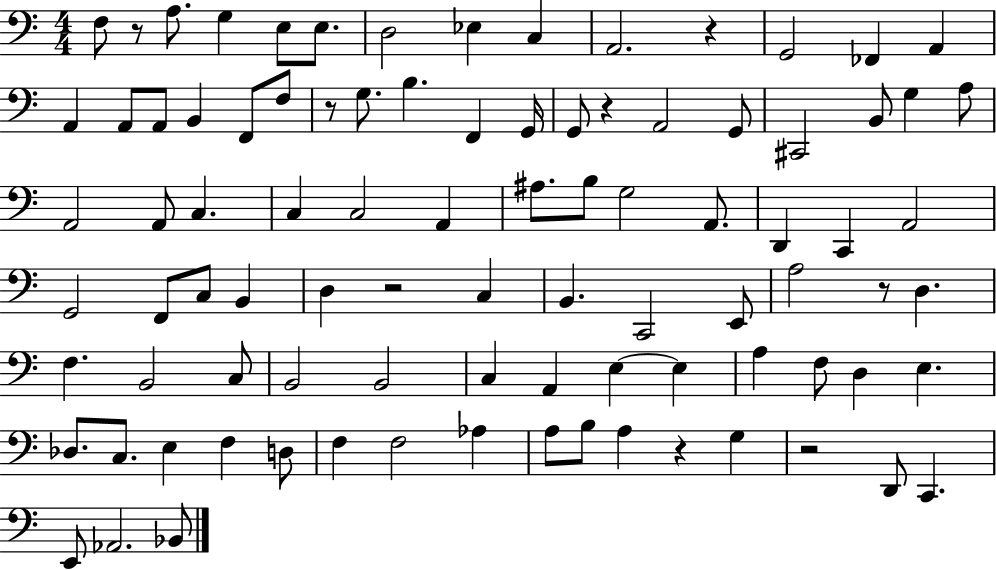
X:1
T:
M:4/4
L:1/8
K:C clef=bass
F, z A,3/2 G,2 E, E,3/2 | D,4 _E,2 C,2 | A,,6 z2 | G,,4 _F,,2 A,,2 |
A,,2 A,, A,, B,,2 F,, F, | z G,3/2 B,3 F,,2 G,,/2 | G,, z2 A,,4 G,, | ^C,,4 B,, G,2 A, |
A,,4 A,, C,3 | C,2 C,4 A,,2 | ^A,3/2 B, G,4 =A,,3/2 | D,,2 C,,2 A,,4 |
G,,4 F,, C, B,,2 | D,2 z4 C,2 | B,,3 C,,4 E,, | A,4 z D,3 |
F,3 B,,4 C, | B,,4 B,,4 | C,2 A,,2 E,2- E,2 | A,2 F, D,2 E,3 |
_D,3/2 C,3/2 E,2 F,2 =D, | F,2 F,4 _A,2 | A, B, A,2 z2 G,2 | z4 D,, C,,3 |
E,, _A,,6 _B,, |]